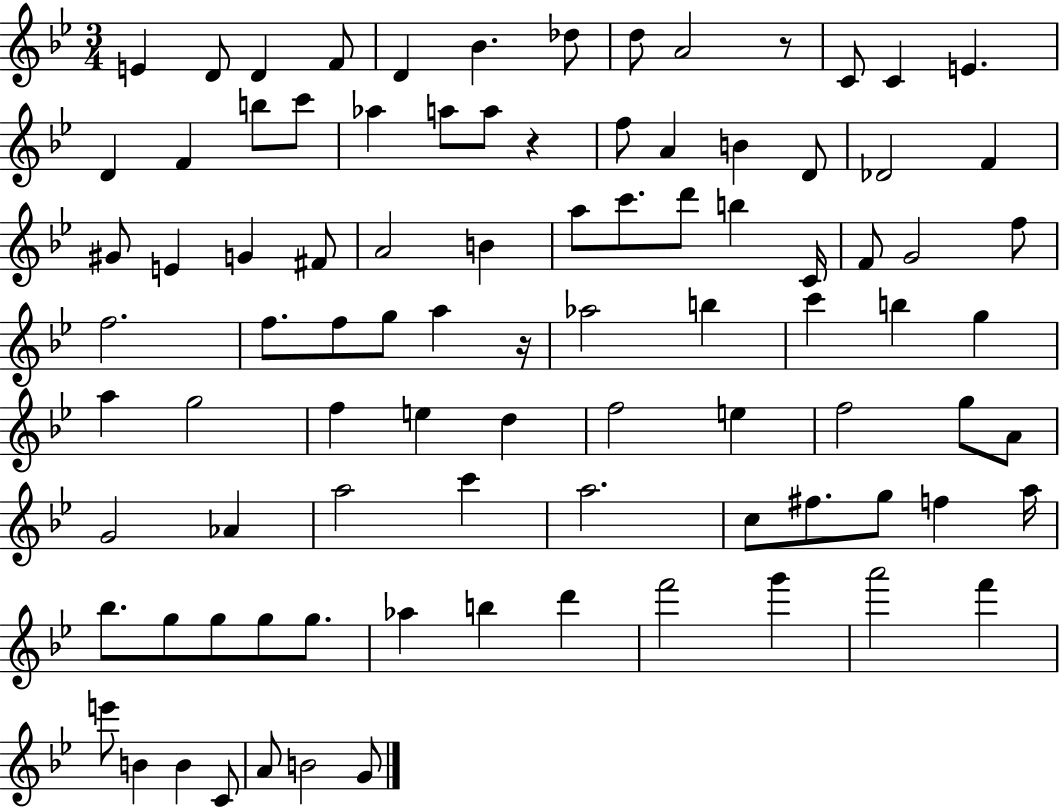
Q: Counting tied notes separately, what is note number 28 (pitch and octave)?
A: G4